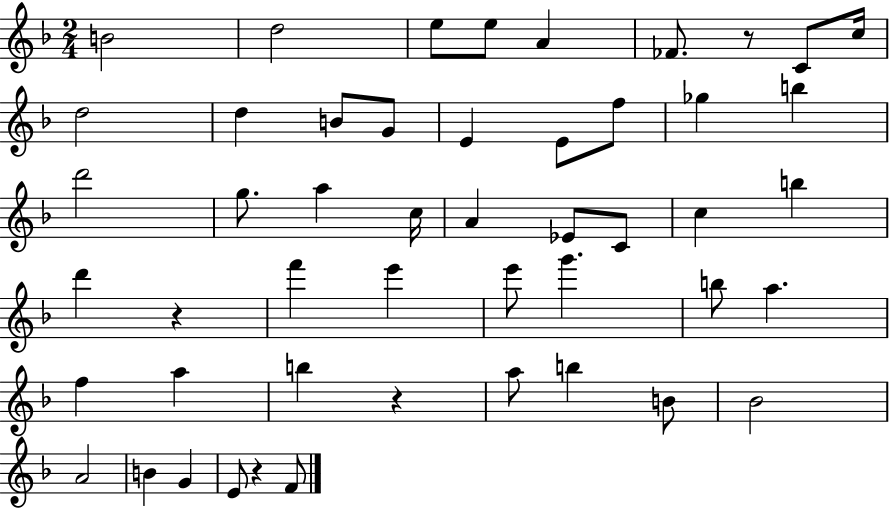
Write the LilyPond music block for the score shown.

{
  \clef treble
  \numericTimeSignature
  \time 2/4
  \key f \major
  b'2 | d''2 | e''8 e''8 a'4 | fes'8. r8 c'8 c''16 | \break d''2 | d''4 b'8 g'8 | e'4 e'8 f''8 | ges''4 b''4 | \break d'''2 | g''8. a''4 c''16 | a'4 ees'8 c'8 | c''4 b''4 | \break d'''4 r4 | f'''4 e'''4 | e'''8 g'''4. | b''8 a''4. | \break f''4 a''4 | b''4 r4 | a''8 b''4 b'8 | bes'2 | \break a'2 | b'4 g'4 | e'8 r4 f'8 | \bar "|."
}